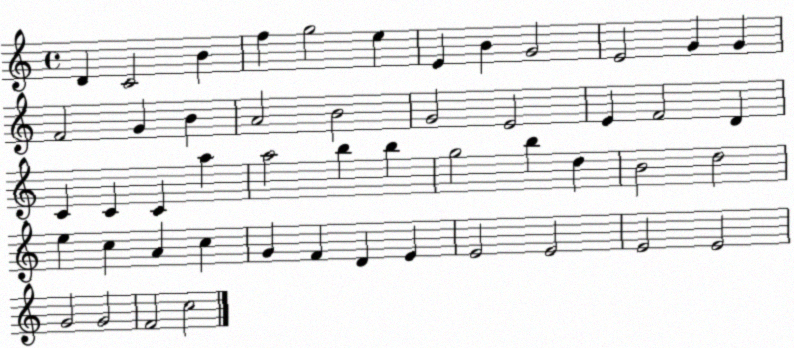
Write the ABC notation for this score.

X:1
T:
M:C
L:1/8
K:C
D2 C4 B2 | f2 g4 e2 | E2 B2 G4 | E4 G2 G2 |
F4 G2 B2 | A4 B4 | G4 E4 | E2 F4 D2 |
C2 C2 C2 a2 | a4 b2 b2 | g4 b2 d2 | B4 d4 |
e2 c2 A2 c2 | G2 F2 D2 E2 | E4 E4 | E4 E4 |
G4 G4 | F4 c4 |]